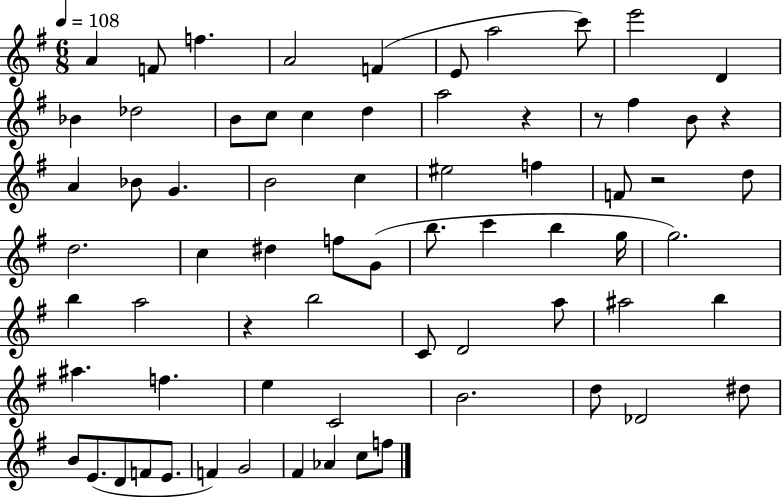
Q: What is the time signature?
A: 6/8